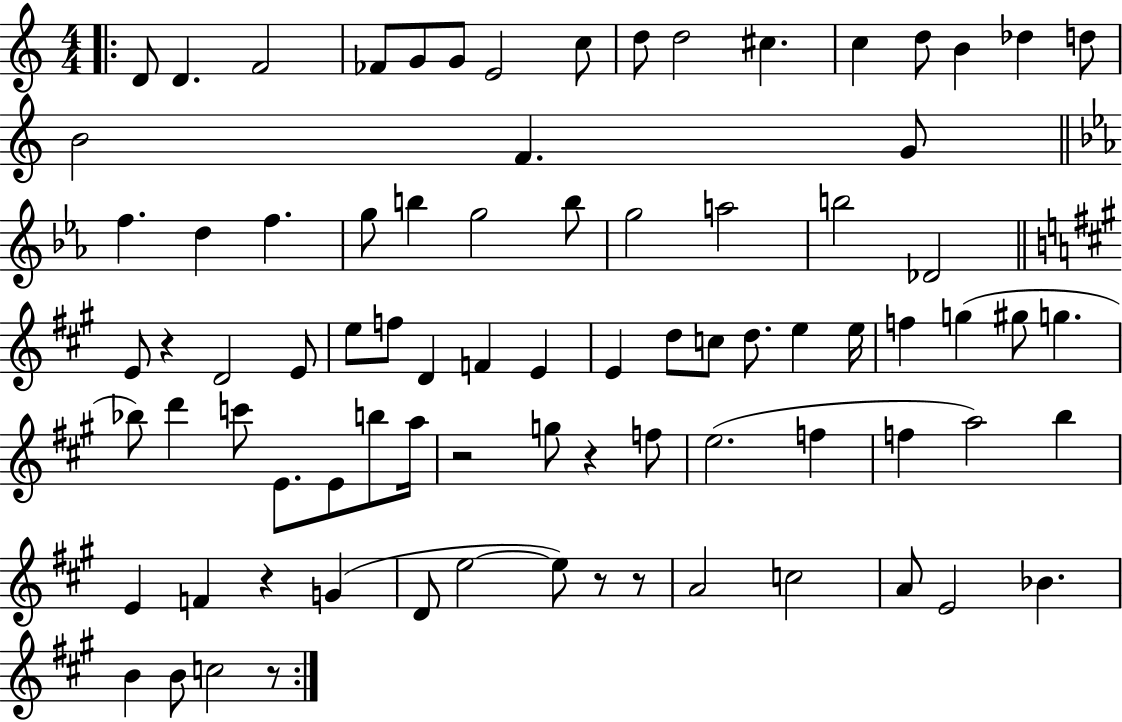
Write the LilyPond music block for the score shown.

{
  \clef treble
  \numericTimeSignature
  \time 4/4
  \key c \major
  \repeat volta 2 { \bar ".|:" d'8 d'4. f'2 | fes'8 g'8 g'8 e'2 c''8 | d''8 d''2 cis''4. | c''4 d''8 b'4 des''4 d''8 | \break b'2 f'4. g'8 | \bar "||" \break \key c \minor f''4. d''4 f''4. | g''8 b''4 g''2 b''8 | g''2 a''2 | b''2 des'2 | \break \bar "||" \break \key a \major e'8 r4 d'2 e'8 | e''8 f''8 d'4 f'4 e'4 | e'4 d''8 c''8 d''8. e''4 e''16 | f''4 g''4( gis''8 g''4. | \break bes''8) d'''4 c'''8 e'8. e'8 b''8 a''16 | r2 g''8 r4 f''8 | e''2.( f''4 | f''4 a''2) b''4 | \break e'4 f'4 r4 g'4( | d'8 e''2~ e''8) r8 r8 | a'2 c''2 | a'8 e'2 bes'4. | \break b'4 b'8 c''2 r8 | }
}